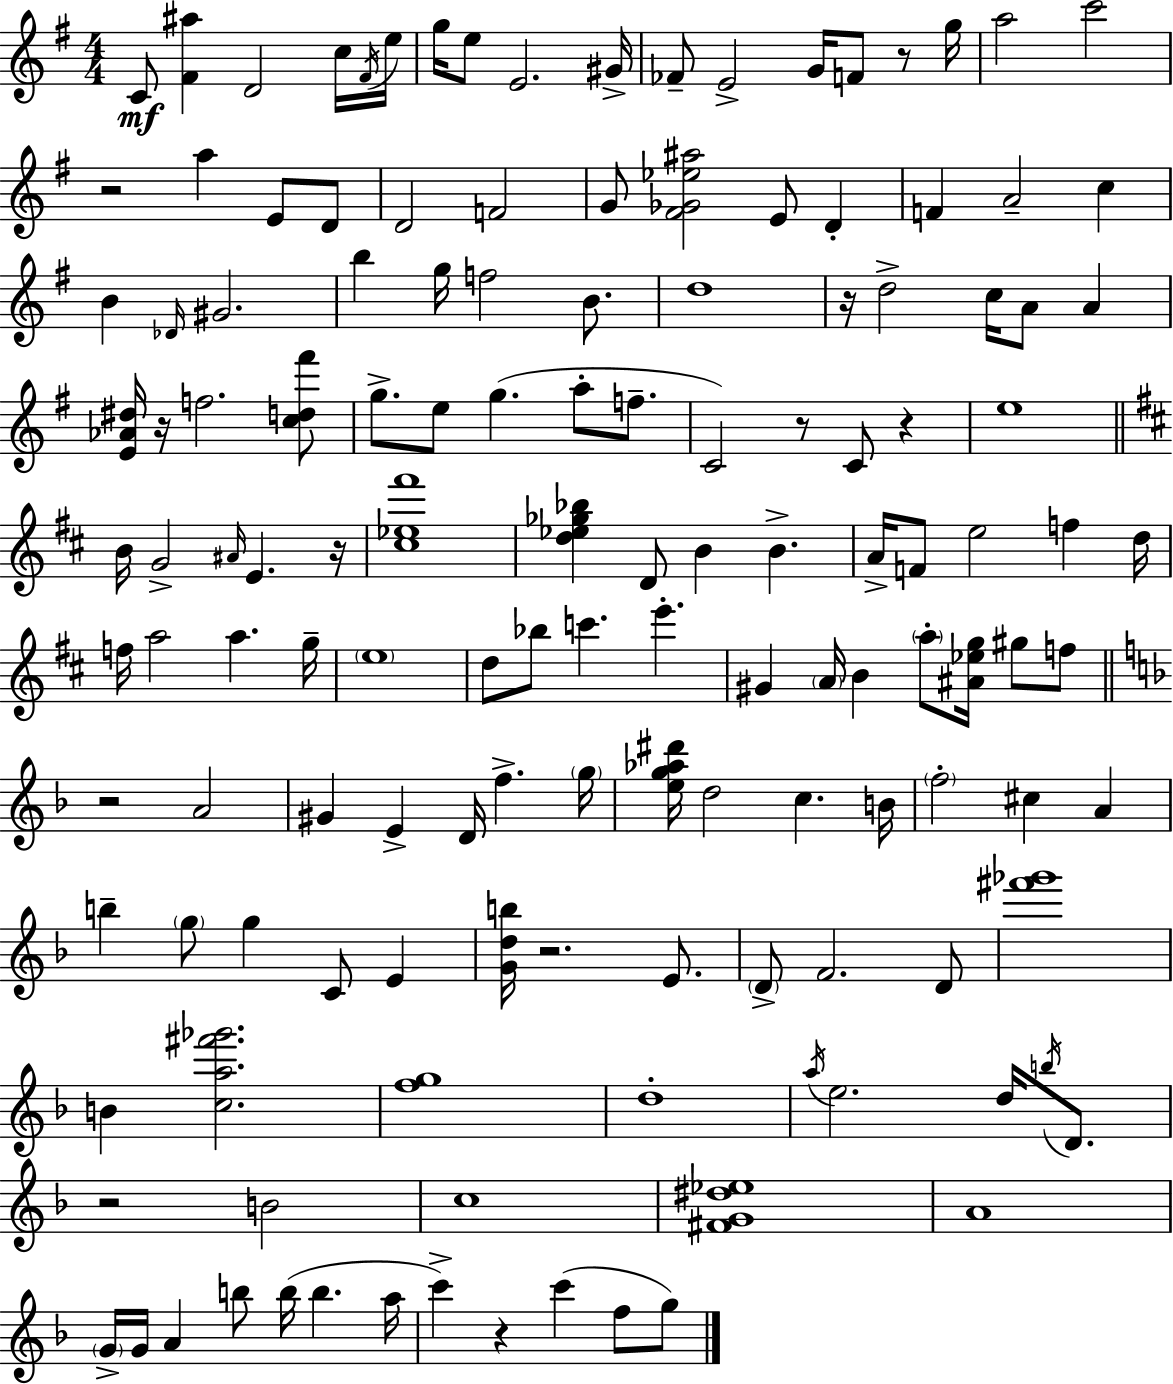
X:1
T:
M:4/4
L:1/8
K:Em
!mf!C [F^a]2 D4 c/2 {/F/2} e/2 | g/2 e E6 !accent!^G/2 | !tenuto!_F !accent!E4 G/2 =F z g/2 | a4 c'4 |
z4 a2 E D | D4 =F4 | G [F_G_e^a]4 =E .D2 | =F2 !tenuto!A4 c2 |
B2 {_D/2} ^G6 | b2 g/2 =f4 B3/2 | d8 | z/2 !accent!d4 c/2 A A2 |
[E_A^d]/2 z/2 =f6 [c=d^f'] | !accent!g3/2 e (g3 .a !tenuto!=f3/2 | C4) z C z2 | e8 ||
K:D
B/2 !accent!G4 {^A/2} E3 z/2 | [c_ef']8 | [d_e_g_b]2 D =B2 !accent!=B3 | !accent!A/2 =F e4 =f2 d/2 |
=f/2 a4 a3 !tenuto!g/2 | e8 | d _b =c'3 .e'3 | ^G2 A/2 B2 .a [^A_e=g]/2 ^g =f ||
K:F
z4 A4 | ^G2 !accent!E2 D/2 !accent!f3 =g/2 | [eg_a^d']/2 =d4 c3 =B/2 | .f4 ^c2 A2 |
!tenuto!=b2 g g2 C E2 | [Gd=b]/2 z6 E3/2 | !accent!D F6 D | [^f'_g']8 |
=B2 [ca^f'_g']6 | [fg]8 | .d8 | {/a/2} e6 d/2 {/=b/2} D3/2 |
z4 =B4 | c8 | [^FG^d_e]8 | A8 |
!accent!G/2 G/2 A2 =b (=b/2 =b3 a/2 | !accent!c'2) z2 (c'2 f g) |]